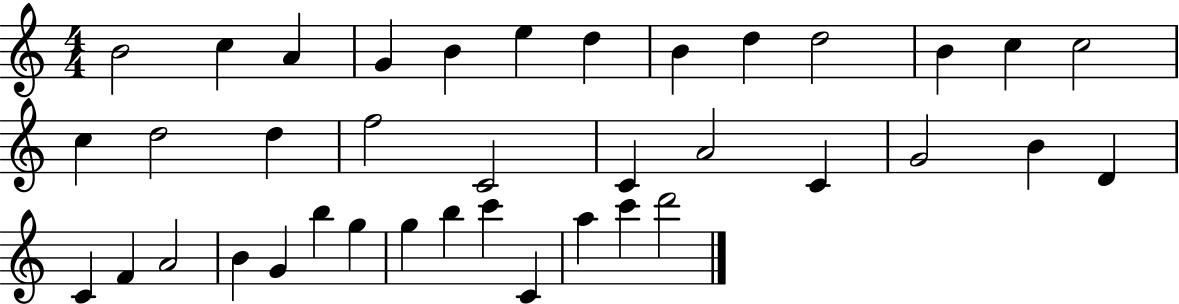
X:1
T:
M:4/4
L:1/8
K:C
B4 c2 A2 | G2 B2 e2 d2 | B2 d2 d4 | B2 c2 c4 |
c2 d4 d2 | f4 C4 | C2 A4 C2 | G4 B2 D2 |
C2 F2 A4 | B2 G2 b2 g2 | g2 b2 c'2 C2 | a2 c'2 d'4 |]